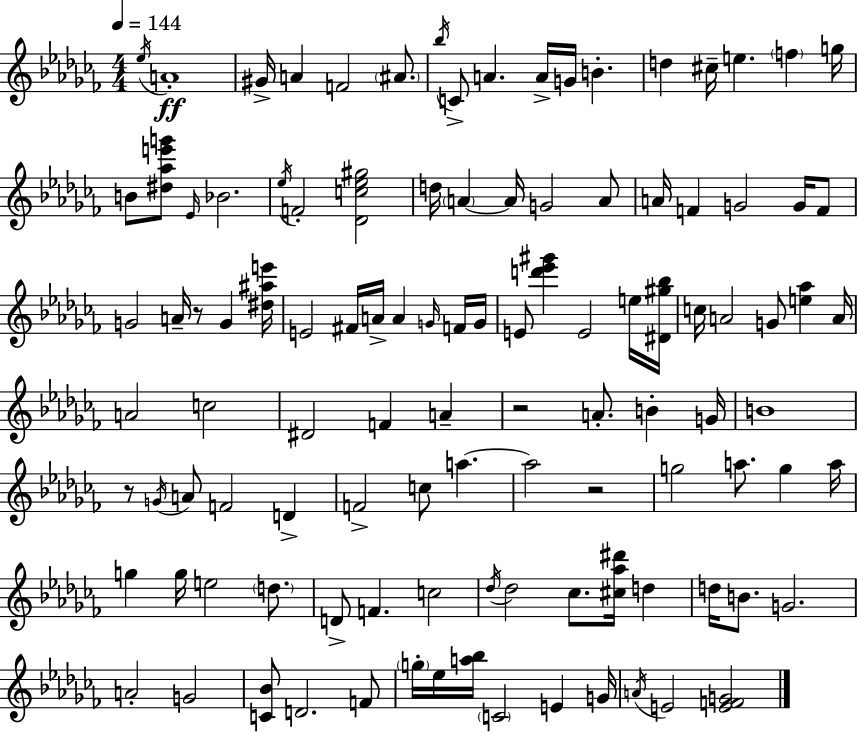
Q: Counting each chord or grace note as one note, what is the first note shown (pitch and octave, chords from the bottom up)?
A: Eb5